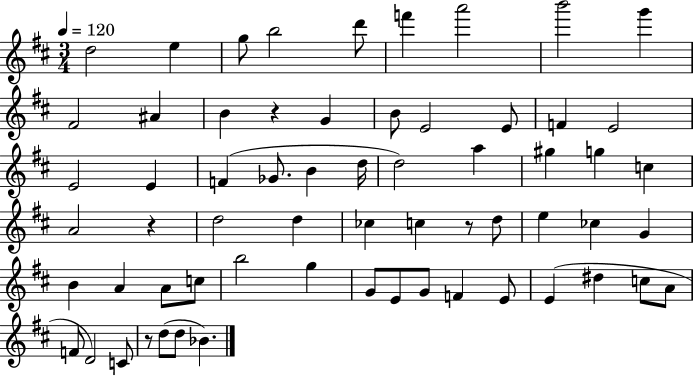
D5/h E5/q G5/e B5/h D6/e F6/q A6/h B6/h G6/q F#4/h A#4/q B4/q R/q G4/q B4/e E4/h E4/e F4/q E4/h E4/h E4/q F4/q Gb4/e. B4/q D5/s D5/h A5/q G#5/q G5/q C5/q A4/h R/q D5/h D5/q Cb5/q C5/q R/e D5/e E5/q Cb5/q G4/q B4/q A4/q A4/e C5/e B5/h G5/q G4/e E4/e G4/e F4/q E4/e E4/q D#5/q C5/e A4/e F4/e D4/h C4/e R/e D5/e D5/e Bb4/q.